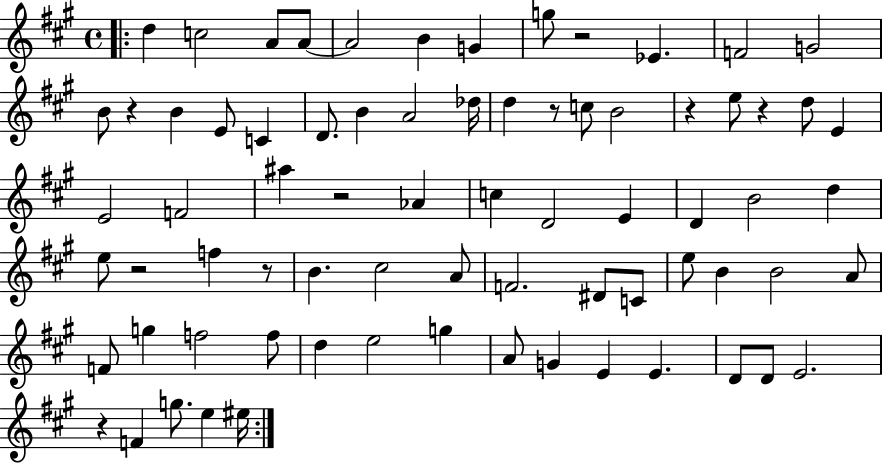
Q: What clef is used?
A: treble